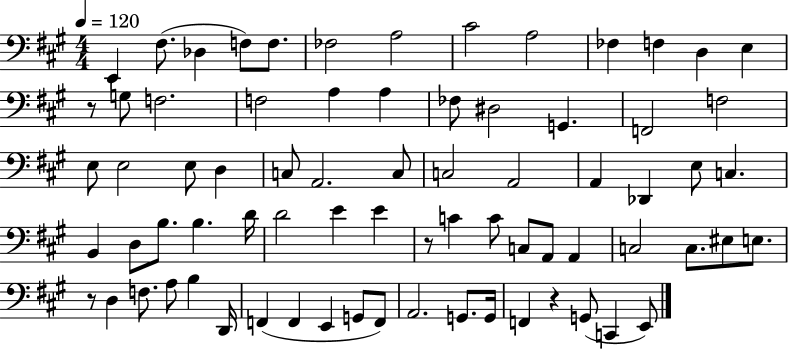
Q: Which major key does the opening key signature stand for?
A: A major